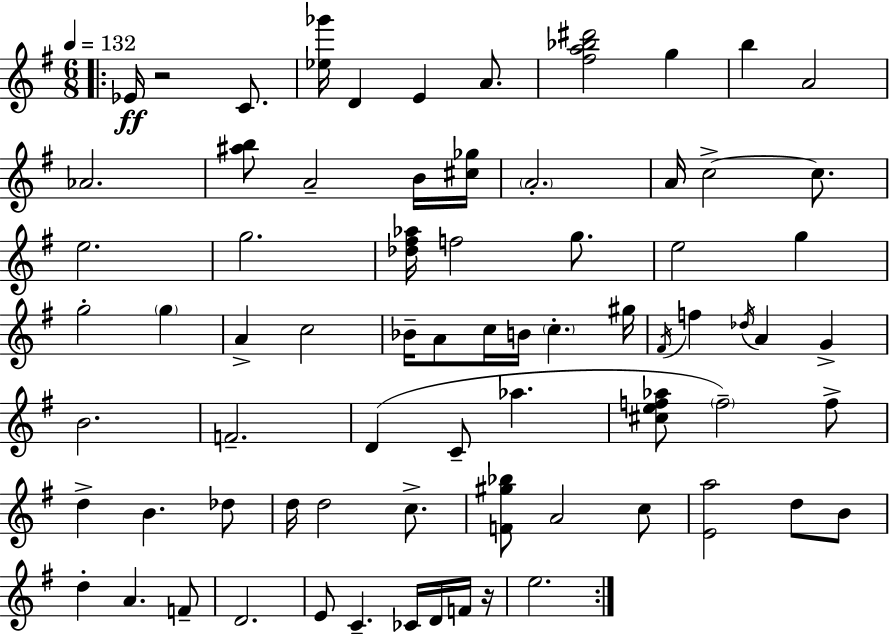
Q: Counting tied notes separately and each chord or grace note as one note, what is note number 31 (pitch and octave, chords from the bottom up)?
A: Bb4